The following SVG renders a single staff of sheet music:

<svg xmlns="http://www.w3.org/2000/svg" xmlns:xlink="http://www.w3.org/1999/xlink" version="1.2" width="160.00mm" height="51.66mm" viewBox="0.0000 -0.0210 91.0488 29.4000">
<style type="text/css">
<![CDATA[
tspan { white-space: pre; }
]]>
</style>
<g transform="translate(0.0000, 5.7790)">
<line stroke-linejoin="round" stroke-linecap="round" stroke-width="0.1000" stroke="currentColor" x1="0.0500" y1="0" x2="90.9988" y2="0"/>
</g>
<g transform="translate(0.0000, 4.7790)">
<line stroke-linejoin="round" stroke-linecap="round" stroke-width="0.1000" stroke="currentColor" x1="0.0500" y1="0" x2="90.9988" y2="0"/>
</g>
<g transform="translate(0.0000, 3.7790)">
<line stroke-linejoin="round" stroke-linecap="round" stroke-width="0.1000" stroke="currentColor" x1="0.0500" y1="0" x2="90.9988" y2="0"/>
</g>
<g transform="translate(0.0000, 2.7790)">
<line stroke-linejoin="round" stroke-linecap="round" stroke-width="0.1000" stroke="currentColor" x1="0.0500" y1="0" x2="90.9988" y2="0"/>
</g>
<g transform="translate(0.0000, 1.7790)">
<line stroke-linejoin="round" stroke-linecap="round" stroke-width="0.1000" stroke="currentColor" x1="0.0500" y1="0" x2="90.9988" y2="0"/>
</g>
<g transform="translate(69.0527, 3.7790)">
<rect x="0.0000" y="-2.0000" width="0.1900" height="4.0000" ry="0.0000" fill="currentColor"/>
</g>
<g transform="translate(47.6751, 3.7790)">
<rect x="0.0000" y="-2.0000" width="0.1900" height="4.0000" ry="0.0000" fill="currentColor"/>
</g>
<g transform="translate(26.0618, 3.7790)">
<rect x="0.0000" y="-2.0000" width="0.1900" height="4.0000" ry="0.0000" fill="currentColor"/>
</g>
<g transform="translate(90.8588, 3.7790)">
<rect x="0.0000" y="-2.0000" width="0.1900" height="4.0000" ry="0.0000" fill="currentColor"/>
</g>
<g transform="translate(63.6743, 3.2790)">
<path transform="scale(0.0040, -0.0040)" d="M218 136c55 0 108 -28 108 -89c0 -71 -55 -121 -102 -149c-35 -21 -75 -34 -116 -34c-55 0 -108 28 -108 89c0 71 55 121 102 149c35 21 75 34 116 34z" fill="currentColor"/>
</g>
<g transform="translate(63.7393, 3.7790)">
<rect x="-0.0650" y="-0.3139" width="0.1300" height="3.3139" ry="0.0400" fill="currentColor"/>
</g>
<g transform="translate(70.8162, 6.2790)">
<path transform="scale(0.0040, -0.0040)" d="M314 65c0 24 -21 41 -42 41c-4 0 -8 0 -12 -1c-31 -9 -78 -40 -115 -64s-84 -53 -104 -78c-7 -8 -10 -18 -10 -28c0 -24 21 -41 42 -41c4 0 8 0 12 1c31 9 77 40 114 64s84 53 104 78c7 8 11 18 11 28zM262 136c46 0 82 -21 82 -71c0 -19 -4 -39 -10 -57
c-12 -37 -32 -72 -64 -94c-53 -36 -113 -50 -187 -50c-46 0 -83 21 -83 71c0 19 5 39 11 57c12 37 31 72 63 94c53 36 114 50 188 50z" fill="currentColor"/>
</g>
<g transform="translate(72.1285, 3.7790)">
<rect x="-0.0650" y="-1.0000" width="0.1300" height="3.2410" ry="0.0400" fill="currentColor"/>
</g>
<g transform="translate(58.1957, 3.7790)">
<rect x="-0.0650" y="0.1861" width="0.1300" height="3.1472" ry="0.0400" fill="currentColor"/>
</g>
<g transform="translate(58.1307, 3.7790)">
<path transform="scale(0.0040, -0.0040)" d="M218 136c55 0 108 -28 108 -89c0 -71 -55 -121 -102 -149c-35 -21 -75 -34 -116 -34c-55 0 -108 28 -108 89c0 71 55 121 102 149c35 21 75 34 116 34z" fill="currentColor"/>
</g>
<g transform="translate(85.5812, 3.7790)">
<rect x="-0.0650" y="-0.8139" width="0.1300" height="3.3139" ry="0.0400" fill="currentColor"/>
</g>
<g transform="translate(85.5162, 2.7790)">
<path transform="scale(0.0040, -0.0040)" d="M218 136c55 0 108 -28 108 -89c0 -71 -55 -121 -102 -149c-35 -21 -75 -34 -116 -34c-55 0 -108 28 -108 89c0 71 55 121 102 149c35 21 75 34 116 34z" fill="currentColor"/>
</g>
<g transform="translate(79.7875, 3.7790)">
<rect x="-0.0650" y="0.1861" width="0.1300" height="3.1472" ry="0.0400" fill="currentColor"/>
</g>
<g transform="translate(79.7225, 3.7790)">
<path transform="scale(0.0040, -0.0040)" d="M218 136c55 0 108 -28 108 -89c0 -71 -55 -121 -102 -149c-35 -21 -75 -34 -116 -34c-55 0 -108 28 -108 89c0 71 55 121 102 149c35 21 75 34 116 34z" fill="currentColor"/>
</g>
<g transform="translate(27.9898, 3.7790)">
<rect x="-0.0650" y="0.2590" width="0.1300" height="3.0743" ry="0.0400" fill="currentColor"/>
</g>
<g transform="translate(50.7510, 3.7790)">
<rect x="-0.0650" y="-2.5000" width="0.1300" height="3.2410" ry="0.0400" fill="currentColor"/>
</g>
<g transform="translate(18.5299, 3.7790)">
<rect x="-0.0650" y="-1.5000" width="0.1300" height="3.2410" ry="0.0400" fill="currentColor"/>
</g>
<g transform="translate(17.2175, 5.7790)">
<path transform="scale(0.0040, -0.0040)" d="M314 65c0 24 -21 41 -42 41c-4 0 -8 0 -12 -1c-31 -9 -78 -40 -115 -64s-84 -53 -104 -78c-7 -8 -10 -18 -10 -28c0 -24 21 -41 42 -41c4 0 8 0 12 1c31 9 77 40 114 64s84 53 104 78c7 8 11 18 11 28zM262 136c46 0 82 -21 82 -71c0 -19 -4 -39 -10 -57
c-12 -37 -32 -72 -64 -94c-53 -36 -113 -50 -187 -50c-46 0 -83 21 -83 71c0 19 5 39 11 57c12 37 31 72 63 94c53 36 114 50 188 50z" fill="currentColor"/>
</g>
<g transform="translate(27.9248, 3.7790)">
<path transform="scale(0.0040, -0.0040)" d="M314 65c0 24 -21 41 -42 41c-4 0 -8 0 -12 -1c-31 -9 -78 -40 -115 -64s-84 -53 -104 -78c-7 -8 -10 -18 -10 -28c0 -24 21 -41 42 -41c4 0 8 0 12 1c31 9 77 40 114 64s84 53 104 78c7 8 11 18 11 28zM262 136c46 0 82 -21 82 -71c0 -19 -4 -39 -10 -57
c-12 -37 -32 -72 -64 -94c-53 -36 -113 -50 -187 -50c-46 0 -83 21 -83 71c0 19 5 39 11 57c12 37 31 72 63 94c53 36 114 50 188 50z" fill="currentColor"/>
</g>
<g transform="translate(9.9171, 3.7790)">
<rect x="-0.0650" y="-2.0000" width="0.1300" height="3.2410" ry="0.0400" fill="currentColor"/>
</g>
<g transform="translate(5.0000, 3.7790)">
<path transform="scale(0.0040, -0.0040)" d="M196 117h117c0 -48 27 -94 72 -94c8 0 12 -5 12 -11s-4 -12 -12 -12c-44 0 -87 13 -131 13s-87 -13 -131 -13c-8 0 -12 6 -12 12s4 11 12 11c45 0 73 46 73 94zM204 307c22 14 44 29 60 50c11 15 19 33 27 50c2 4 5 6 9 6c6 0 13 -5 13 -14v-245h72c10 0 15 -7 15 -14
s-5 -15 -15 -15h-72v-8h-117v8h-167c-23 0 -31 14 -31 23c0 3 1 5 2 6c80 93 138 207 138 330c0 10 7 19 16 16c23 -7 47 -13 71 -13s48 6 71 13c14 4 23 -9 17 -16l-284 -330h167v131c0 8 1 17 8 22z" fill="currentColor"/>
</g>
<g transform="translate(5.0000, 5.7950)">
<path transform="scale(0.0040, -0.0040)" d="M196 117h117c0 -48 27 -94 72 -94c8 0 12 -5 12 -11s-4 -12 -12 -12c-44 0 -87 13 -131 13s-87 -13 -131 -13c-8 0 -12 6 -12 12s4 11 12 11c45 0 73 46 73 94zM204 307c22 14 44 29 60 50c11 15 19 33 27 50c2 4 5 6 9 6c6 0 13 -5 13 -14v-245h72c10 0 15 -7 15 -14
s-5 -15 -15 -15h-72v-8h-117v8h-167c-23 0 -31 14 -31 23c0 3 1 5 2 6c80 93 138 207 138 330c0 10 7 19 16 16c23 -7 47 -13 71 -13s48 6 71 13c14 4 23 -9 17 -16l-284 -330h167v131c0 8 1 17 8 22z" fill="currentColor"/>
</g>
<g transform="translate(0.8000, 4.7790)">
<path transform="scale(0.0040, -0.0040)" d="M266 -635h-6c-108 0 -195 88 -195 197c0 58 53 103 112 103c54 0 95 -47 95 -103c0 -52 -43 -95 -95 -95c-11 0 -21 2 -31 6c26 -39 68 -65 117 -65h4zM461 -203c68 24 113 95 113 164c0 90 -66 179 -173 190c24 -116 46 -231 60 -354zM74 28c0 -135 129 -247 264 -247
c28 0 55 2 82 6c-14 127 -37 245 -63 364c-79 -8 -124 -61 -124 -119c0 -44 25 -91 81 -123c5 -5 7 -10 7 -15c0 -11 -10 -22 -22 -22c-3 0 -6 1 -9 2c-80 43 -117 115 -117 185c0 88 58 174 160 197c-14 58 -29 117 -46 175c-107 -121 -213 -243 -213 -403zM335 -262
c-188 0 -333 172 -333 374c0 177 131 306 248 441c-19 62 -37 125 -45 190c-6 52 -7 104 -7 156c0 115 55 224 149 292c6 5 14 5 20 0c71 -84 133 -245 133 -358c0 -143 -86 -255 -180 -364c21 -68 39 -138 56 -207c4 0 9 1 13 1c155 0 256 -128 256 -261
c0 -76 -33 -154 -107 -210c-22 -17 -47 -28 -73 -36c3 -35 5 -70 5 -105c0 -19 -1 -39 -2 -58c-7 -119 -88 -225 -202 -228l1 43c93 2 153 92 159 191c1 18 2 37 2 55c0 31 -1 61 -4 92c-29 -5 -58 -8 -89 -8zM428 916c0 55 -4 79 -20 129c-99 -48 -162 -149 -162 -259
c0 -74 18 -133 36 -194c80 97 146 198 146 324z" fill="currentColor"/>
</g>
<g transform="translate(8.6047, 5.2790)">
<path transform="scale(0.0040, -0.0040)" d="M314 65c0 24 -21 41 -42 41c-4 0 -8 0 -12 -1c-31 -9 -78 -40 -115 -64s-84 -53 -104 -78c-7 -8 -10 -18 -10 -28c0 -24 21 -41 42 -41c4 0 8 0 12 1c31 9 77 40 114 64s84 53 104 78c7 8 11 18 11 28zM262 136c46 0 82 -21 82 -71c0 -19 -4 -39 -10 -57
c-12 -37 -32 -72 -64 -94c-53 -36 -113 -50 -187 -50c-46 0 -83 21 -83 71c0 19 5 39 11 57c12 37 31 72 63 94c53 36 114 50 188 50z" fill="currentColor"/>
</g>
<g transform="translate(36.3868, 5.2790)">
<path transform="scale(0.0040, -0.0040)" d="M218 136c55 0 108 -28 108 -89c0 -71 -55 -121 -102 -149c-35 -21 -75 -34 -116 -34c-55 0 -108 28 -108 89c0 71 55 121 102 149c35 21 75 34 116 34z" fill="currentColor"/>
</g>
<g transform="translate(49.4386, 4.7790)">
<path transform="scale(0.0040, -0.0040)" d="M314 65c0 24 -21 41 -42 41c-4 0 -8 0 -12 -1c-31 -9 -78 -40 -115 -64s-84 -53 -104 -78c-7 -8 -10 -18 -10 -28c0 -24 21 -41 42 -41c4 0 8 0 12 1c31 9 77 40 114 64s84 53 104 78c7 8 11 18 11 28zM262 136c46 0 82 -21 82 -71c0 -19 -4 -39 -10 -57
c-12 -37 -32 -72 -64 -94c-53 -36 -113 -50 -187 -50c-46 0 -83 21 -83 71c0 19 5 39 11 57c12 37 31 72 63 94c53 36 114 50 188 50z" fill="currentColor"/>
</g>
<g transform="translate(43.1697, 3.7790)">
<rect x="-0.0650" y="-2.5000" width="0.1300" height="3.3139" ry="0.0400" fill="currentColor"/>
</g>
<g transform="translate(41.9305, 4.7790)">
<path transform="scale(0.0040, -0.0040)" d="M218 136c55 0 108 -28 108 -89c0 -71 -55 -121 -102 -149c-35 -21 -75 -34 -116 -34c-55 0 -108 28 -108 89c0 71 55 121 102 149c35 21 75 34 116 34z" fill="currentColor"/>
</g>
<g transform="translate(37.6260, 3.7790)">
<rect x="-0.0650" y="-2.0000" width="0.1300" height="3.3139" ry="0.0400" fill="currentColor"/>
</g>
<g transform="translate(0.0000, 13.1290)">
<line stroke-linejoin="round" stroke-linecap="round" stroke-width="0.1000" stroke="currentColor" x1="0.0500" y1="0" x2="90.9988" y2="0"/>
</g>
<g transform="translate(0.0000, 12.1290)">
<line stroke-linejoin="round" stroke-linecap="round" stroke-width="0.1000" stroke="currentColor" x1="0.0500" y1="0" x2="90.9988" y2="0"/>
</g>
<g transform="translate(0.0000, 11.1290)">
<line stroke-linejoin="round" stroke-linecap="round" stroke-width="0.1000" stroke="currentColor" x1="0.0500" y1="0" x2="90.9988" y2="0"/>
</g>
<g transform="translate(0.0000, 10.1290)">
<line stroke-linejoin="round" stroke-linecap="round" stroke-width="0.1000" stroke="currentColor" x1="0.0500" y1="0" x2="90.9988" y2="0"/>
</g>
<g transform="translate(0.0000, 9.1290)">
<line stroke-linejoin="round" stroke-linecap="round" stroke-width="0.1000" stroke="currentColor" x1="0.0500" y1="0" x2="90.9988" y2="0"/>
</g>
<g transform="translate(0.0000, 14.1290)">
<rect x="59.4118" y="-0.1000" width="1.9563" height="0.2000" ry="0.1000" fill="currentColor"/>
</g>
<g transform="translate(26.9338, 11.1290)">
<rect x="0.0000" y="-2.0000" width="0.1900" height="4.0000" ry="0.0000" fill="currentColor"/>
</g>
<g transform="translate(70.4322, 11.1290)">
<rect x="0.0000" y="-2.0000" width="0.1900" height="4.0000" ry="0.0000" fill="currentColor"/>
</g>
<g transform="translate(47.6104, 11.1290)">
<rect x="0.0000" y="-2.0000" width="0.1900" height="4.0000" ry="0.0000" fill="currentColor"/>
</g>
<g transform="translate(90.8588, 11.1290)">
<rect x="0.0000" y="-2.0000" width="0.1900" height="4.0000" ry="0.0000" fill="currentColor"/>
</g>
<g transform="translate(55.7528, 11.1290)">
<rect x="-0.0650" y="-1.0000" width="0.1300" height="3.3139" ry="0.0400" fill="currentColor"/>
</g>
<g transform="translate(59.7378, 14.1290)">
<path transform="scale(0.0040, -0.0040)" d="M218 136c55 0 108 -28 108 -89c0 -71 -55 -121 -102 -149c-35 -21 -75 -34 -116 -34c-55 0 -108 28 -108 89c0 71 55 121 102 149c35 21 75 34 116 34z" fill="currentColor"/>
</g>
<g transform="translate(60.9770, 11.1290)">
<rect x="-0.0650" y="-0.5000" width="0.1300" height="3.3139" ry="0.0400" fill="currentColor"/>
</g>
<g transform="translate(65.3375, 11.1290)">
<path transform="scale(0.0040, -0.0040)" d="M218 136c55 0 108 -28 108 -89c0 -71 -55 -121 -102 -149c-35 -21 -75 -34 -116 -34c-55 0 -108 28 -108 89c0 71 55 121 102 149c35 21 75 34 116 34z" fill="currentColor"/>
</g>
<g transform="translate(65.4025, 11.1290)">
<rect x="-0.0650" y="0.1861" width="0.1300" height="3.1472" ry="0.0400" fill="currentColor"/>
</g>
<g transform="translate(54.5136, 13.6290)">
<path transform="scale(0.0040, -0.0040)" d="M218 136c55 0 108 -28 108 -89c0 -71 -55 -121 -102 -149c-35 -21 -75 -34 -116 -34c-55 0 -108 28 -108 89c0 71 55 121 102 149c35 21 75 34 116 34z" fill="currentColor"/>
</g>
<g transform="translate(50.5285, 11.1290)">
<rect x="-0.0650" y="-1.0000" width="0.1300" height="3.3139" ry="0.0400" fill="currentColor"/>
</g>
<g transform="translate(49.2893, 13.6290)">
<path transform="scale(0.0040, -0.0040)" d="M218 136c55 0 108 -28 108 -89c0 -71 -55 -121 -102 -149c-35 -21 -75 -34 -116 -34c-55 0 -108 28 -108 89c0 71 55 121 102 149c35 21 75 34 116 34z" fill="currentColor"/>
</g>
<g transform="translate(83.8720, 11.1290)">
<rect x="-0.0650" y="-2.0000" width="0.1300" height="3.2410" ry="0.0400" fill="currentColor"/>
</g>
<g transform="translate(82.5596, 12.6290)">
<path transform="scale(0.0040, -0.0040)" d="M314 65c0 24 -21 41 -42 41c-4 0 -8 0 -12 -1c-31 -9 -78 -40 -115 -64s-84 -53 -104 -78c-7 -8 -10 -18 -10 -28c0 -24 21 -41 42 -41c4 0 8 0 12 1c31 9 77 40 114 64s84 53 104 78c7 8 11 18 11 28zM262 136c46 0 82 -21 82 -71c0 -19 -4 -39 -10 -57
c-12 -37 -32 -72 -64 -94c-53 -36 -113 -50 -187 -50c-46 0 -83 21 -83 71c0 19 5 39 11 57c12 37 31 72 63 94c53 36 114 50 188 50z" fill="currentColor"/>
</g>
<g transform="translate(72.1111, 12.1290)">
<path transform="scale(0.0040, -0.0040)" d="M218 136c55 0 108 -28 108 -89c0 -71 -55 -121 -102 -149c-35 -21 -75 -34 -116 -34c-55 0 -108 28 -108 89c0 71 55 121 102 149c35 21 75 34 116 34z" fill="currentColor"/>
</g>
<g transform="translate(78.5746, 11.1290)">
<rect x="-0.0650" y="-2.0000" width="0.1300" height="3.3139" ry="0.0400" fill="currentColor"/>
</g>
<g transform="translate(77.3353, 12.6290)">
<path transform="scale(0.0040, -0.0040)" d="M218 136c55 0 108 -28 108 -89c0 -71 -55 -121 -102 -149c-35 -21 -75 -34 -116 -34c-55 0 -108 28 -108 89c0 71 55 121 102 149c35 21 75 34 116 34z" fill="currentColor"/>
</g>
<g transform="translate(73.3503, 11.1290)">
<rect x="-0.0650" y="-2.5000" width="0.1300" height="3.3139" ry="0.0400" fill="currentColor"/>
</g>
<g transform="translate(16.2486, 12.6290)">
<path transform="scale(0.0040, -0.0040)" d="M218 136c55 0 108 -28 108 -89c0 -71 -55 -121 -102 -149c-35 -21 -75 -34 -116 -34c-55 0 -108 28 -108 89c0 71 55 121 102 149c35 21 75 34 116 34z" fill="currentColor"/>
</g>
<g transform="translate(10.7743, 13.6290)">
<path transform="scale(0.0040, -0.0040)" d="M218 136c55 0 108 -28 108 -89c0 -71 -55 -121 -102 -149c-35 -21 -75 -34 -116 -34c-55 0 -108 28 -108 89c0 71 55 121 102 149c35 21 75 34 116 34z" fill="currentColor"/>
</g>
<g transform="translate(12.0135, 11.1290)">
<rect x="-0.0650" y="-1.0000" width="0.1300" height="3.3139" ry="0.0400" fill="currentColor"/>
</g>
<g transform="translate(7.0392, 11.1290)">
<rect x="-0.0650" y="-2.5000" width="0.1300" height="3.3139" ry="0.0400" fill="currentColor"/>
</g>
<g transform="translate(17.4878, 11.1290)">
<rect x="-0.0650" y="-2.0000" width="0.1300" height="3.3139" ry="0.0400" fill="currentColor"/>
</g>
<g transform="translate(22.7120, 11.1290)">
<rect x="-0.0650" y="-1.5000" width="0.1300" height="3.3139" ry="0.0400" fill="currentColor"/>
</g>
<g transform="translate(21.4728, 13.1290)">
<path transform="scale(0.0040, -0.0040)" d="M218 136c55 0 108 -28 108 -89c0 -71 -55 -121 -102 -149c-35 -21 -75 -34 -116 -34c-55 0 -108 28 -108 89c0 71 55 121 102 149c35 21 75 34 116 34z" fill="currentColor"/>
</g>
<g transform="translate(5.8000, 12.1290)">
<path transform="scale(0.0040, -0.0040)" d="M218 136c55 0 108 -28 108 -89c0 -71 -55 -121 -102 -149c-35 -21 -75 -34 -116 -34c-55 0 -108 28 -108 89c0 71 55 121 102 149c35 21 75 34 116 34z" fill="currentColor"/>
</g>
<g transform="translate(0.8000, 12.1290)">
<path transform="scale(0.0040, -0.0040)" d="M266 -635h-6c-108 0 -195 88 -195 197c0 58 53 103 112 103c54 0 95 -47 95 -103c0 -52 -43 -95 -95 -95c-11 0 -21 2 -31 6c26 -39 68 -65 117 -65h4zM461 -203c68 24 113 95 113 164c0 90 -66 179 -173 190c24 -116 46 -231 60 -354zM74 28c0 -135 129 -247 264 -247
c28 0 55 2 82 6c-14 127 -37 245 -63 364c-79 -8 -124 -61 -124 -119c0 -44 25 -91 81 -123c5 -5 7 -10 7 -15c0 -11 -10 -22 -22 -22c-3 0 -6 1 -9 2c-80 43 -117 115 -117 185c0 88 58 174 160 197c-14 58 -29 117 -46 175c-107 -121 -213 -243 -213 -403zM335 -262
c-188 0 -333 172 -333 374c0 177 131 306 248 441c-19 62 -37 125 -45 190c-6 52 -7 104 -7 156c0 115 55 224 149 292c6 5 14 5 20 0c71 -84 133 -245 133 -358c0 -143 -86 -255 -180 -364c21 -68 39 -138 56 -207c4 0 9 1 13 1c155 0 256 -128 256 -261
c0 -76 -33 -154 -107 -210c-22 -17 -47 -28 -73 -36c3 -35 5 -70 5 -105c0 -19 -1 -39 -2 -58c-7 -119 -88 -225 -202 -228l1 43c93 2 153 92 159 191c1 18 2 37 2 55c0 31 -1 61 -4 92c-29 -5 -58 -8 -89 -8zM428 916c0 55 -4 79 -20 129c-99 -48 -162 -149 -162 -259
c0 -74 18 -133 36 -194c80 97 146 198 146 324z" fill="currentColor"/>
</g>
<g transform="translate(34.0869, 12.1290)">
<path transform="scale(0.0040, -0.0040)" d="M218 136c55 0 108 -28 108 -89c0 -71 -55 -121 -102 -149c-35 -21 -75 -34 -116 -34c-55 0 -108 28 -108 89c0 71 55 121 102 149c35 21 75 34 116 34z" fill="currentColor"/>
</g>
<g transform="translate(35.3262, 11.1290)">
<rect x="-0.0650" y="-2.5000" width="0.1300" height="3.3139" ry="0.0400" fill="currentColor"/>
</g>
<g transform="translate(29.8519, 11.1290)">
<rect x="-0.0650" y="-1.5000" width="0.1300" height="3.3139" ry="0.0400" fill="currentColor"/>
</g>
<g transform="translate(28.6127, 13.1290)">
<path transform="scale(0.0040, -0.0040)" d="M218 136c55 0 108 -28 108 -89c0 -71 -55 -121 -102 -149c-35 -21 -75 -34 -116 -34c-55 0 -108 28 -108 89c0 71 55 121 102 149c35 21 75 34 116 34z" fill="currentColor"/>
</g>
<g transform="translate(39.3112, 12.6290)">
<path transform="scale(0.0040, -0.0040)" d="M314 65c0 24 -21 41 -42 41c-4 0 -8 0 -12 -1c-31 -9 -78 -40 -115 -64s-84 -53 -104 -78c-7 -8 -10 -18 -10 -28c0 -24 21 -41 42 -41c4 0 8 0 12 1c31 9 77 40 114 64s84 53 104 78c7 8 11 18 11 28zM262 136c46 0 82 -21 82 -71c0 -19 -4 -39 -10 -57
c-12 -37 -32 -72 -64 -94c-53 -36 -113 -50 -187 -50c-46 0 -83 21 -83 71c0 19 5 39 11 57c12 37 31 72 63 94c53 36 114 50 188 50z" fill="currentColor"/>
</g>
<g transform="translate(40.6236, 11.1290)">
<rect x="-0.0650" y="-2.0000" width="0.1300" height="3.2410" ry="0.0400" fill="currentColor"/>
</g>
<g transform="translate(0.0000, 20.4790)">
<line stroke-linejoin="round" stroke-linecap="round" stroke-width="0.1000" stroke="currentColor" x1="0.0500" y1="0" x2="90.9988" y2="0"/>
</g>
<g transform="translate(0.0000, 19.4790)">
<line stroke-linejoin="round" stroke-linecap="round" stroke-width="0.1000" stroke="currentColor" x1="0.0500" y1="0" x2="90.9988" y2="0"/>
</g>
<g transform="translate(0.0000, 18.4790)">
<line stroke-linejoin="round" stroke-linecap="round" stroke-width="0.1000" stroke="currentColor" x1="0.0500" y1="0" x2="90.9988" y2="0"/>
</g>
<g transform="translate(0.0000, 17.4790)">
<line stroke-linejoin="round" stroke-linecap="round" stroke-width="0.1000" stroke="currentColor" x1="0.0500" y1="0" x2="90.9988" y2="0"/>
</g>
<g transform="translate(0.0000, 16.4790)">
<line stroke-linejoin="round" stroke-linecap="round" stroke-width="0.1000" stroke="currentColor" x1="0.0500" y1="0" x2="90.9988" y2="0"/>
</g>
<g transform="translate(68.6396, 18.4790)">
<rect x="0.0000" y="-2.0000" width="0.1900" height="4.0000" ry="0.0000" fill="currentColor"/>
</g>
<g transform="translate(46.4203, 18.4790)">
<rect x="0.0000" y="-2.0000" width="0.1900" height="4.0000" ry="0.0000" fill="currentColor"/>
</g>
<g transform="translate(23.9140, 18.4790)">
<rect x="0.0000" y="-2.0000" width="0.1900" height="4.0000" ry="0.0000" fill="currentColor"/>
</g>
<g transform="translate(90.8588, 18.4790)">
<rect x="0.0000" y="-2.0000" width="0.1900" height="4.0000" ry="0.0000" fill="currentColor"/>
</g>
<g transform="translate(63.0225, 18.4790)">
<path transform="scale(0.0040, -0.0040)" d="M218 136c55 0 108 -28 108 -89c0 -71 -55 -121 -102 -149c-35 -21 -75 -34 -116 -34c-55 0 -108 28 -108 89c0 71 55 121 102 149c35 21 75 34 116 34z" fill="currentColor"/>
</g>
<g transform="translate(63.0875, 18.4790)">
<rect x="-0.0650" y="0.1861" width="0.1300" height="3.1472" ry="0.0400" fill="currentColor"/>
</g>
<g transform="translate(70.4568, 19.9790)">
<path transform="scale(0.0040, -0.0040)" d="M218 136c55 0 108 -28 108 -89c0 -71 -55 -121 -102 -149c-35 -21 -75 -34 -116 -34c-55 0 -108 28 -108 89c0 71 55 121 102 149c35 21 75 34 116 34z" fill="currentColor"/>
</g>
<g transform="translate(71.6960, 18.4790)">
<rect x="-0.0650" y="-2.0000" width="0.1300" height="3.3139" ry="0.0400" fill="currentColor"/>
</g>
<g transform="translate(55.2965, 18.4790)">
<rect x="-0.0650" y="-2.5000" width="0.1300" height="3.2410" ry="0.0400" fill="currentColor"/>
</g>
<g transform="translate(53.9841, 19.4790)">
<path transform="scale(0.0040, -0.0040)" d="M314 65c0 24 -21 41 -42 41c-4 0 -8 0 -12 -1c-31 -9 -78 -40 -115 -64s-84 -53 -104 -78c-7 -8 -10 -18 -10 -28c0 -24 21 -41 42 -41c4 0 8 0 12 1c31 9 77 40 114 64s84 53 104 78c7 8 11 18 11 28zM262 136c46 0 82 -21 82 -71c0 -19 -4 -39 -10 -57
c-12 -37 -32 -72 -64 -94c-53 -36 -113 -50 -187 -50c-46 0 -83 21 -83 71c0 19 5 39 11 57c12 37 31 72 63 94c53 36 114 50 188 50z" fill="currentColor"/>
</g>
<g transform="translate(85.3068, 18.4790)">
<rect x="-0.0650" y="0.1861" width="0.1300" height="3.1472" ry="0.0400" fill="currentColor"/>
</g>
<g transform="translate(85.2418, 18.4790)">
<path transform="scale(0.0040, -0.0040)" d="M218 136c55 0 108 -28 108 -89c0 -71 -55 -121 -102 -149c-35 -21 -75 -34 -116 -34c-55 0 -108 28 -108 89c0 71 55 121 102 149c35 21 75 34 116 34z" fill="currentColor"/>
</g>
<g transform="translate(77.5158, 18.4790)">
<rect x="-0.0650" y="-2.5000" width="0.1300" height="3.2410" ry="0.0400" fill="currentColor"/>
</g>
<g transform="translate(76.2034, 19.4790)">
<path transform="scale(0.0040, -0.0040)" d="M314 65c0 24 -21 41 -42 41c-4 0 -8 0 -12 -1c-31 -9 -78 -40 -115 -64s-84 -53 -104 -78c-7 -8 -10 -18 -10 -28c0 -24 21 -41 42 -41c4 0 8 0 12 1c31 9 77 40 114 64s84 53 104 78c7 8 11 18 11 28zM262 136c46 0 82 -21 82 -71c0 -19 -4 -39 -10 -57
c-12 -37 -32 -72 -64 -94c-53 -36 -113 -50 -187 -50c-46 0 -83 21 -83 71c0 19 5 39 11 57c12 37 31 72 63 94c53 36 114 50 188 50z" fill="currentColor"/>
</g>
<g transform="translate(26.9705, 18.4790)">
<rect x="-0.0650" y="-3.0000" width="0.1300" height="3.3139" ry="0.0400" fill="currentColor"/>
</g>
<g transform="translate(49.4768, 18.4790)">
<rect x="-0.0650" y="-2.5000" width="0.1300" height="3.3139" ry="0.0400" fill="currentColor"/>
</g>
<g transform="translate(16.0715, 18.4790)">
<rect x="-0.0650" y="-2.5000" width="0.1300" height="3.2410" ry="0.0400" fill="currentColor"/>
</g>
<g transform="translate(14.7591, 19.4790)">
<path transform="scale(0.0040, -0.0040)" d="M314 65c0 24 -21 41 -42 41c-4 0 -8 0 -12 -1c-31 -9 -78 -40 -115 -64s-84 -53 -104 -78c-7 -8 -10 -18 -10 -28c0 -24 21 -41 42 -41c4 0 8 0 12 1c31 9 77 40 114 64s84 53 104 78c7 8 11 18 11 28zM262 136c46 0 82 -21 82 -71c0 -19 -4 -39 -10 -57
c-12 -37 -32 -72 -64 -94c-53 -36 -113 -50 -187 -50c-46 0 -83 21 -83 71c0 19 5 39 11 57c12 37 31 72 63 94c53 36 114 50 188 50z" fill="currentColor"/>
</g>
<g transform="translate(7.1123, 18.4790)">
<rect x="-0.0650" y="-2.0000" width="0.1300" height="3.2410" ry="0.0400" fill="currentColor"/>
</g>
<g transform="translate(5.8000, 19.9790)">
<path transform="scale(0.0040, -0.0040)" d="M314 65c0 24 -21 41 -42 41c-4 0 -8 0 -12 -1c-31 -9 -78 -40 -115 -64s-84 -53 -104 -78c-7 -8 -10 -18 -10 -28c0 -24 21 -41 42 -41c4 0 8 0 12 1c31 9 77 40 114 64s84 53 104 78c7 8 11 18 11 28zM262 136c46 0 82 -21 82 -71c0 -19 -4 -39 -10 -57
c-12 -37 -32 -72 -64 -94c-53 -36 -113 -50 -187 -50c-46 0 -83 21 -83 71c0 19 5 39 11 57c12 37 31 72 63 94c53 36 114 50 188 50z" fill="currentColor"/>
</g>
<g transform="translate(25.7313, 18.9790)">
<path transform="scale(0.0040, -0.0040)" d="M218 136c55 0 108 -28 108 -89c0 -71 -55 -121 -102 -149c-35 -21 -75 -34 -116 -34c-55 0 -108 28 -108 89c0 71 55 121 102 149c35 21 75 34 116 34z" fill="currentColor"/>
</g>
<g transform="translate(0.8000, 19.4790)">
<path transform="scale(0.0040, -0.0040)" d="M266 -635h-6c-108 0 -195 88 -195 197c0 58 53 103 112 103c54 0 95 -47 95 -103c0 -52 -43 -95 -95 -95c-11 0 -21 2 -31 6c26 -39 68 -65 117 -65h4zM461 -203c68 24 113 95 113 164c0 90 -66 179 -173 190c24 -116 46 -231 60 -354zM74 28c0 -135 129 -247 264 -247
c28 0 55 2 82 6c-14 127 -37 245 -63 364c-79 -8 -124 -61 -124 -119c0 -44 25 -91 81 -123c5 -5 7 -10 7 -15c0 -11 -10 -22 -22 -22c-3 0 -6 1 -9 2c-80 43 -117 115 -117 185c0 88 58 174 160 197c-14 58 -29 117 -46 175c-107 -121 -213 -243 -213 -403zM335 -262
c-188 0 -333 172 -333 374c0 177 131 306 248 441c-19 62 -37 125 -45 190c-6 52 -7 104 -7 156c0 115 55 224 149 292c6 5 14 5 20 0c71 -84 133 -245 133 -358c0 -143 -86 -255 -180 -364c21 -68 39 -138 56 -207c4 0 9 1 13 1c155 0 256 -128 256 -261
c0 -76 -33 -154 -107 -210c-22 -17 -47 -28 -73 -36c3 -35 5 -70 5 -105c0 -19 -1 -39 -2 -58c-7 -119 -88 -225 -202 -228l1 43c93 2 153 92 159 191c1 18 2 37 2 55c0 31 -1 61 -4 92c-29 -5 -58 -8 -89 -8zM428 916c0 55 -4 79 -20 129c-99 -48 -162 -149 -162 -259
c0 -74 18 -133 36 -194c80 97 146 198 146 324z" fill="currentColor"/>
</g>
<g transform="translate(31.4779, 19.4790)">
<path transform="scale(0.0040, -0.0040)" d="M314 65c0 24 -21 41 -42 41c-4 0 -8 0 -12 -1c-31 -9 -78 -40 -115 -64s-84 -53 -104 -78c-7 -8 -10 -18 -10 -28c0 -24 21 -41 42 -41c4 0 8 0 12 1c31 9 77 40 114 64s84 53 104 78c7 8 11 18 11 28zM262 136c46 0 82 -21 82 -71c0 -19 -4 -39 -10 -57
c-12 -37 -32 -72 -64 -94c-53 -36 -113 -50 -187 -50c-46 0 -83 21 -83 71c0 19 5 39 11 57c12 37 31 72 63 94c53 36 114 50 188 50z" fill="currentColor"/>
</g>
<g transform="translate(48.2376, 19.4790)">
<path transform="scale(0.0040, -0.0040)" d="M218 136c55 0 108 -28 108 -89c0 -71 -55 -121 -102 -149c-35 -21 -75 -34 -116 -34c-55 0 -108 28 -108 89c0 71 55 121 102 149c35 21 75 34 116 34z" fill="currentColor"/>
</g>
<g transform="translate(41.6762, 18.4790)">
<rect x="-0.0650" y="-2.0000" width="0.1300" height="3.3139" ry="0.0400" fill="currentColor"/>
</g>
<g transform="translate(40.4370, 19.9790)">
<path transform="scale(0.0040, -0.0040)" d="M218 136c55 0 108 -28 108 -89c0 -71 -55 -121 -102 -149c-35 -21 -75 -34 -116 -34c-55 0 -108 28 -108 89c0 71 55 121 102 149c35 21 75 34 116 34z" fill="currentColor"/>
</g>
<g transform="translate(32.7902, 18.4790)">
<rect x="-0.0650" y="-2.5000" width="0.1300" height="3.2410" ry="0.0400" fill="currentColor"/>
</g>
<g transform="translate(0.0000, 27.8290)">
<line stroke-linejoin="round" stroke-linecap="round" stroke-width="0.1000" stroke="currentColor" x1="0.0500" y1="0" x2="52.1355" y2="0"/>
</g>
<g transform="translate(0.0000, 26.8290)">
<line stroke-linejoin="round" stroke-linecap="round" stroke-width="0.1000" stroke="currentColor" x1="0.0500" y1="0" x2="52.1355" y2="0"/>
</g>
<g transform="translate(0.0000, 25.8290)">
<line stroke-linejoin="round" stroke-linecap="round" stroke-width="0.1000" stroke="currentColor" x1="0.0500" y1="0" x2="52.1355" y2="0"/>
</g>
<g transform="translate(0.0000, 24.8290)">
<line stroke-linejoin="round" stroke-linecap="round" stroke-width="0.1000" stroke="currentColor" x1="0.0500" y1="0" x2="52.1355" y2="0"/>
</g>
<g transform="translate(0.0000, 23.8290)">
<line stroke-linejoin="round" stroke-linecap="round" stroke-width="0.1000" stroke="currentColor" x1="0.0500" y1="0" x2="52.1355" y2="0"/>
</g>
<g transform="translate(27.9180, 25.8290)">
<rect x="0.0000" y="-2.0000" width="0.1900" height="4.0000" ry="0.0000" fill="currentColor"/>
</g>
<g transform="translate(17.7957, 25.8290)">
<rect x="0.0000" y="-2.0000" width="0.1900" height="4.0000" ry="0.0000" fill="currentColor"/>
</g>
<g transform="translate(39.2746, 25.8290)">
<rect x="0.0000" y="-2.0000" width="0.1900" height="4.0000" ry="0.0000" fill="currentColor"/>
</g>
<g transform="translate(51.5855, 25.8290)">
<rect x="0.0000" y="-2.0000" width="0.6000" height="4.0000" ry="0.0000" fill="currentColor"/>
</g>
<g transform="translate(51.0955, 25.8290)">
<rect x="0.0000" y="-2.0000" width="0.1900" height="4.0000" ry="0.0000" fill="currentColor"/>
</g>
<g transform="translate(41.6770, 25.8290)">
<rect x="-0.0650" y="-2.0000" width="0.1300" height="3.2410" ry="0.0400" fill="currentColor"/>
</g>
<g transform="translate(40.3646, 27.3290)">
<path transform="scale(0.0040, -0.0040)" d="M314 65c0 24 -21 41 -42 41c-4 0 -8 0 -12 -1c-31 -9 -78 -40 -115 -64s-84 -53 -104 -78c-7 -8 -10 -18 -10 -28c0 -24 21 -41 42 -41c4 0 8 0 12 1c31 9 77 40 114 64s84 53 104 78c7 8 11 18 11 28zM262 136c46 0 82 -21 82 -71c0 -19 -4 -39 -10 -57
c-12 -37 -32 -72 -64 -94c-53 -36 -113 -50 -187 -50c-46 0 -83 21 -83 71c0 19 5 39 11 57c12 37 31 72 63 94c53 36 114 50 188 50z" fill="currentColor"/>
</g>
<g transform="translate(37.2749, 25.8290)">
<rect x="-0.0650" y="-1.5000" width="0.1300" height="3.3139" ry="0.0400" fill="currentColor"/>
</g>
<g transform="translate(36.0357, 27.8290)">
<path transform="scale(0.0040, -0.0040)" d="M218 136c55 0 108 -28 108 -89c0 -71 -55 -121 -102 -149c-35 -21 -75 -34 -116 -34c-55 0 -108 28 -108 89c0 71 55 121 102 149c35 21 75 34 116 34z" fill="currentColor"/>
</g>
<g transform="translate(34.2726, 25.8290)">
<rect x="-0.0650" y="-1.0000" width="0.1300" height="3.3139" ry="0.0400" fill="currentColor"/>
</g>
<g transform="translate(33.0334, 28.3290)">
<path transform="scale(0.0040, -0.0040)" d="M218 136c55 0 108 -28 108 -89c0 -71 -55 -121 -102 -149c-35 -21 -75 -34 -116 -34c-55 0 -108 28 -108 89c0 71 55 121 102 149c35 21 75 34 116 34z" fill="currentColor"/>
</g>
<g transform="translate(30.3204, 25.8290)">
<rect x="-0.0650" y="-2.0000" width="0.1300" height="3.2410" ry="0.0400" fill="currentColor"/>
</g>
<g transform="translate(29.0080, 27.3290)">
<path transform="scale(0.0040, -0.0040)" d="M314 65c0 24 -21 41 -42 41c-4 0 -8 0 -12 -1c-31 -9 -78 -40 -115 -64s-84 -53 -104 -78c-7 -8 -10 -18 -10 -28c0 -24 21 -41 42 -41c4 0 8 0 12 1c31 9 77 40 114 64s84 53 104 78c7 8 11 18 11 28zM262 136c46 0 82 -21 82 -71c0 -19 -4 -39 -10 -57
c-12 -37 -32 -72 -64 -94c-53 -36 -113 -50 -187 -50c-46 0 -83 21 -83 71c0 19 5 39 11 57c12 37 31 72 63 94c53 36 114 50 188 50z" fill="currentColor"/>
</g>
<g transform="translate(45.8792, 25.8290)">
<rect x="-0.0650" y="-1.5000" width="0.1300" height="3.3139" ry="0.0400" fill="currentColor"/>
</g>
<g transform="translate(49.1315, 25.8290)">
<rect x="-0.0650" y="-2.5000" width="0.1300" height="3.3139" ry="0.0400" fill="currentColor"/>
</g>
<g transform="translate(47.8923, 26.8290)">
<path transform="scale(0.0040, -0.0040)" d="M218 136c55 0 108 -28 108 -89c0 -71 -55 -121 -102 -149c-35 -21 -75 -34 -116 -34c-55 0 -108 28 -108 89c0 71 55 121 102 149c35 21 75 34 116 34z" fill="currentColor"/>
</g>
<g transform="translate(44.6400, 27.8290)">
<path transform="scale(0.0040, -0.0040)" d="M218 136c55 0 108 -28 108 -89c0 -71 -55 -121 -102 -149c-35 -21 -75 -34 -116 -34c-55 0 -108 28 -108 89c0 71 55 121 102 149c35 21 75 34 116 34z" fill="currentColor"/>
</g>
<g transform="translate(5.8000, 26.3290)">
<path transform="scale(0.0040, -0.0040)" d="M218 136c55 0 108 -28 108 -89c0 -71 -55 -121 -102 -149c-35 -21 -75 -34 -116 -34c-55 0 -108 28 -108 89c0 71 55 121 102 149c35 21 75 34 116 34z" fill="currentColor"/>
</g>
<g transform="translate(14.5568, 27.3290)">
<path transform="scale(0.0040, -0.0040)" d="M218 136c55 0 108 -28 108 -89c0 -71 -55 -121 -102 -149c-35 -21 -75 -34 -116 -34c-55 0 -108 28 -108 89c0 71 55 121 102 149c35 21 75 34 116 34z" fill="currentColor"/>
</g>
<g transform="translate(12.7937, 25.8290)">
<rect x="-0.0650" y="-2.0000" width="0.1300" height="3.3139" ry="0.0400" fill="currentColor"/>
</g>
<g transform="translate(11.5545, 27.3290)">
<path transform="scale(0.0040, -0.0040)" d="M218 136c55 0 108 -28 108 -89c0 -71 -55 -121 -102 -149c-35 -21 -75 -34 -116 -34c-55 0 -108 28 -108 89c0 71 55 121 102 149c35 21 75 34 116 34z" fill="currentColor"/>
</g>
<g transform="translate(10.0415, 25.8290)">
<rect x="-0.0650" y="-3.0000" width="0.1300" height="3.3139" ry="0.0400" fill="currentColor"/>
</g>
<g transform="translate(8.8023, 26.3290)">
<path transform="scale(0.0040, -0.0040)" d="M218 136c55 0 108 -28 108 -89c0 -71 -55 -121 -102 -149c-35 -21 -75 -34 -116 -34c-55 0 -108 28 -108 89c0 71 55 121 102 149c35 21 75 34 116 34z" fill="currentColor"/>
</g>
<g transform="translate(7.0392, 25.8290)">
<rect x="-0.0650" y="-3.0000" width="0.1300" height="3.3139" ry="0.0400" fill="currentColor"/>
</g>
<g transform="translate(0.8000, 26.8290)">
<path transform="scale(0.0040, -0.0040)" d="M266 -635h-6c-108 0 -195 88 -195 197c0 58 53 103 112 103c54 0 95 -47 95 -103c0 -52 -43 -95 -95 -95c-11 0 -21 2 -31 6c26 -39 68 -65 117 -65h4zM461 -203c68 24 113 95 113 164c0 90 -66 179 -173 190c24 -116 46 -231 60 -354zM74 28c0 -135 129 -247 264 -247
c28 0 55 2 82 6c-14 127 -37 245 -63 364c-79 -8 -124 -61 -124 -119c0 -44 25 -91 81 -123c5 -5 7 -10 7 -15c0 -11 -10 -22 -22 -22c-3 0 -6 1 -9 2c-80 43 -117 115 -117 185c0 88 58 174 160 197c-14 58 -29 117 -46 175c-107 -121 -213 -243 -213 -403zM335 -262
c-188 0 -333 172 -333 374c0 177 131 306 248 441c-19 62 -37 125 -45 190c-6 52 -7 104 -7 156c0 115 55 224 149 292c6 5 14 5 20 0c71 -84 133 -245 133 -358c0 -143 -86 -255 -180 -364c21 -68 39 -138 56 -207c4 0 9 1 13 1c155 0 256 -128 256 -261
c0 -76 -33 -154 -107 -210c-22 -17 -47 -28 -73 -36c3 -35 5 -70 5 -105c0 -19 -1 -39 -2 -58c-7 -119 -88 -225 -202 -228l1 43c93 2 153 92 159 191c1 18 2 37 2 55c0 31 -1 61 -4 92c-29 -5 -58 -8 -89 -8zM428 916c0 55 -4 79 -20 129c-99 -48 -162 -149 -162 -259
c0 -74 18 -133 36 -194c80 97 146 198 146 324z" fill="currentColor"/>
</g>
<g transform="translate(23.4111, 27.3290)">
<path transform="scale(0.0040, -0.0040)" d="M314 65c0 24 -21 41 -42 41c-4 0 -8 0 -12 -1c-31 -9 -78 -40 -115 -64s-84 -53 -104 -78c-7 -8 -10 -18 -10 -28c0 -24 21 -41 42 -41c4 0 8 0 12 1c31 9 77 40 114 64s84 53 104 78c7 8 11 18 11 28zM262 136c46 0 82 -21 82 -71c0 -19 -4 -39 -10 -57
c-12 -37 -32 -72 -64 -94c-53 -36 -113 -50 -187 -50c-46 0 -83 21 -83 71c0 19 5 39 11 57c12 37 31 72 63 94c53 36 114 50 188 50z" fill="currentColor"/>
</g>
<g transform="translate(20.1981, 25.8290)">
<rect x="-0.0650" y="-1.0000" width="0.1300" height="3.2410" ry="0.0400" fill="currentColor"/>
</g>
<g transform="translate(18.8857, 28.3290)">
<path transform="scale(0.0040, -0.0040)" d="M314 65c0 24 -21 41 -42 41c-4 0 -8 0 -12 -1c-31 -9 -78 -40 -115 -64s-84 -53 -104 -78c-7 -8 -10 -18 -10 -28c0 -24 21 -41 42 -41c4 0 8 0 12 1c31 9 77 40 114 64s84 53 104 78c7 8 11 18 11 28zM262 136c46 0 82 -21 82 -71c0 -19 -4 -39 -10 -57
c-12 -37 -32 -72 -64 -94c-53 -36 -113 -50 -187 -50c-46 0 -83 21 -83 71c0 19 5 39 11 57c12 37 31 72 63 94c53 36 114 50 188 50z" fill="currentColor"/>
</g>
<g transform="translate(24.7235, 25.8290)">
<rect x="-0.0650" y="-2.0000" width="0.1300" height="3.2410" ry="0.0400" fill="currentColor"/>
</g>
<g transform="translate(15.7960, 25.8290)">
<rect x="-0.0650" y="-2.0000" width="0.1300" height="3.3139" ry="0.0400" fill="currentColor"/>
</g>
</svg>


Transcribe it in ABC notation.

X:1
T:
M:4/4
L:1/8
K:C
F4 E4 | B4 F2 G2 | G4 B2 c2 | D4 B2 d2 |
G2 D2 F2 E2 | E2 G2 F4 | D2 D2 C2 B2 | G2 F2 F4 |
F4 G4 | A2 G4 F2 | G2 G4 B2 | F2 G4 B2 |
A2 A2 F2 F2 | D4 F4 | F4 D2 E2 | F4 E2 G2 |]